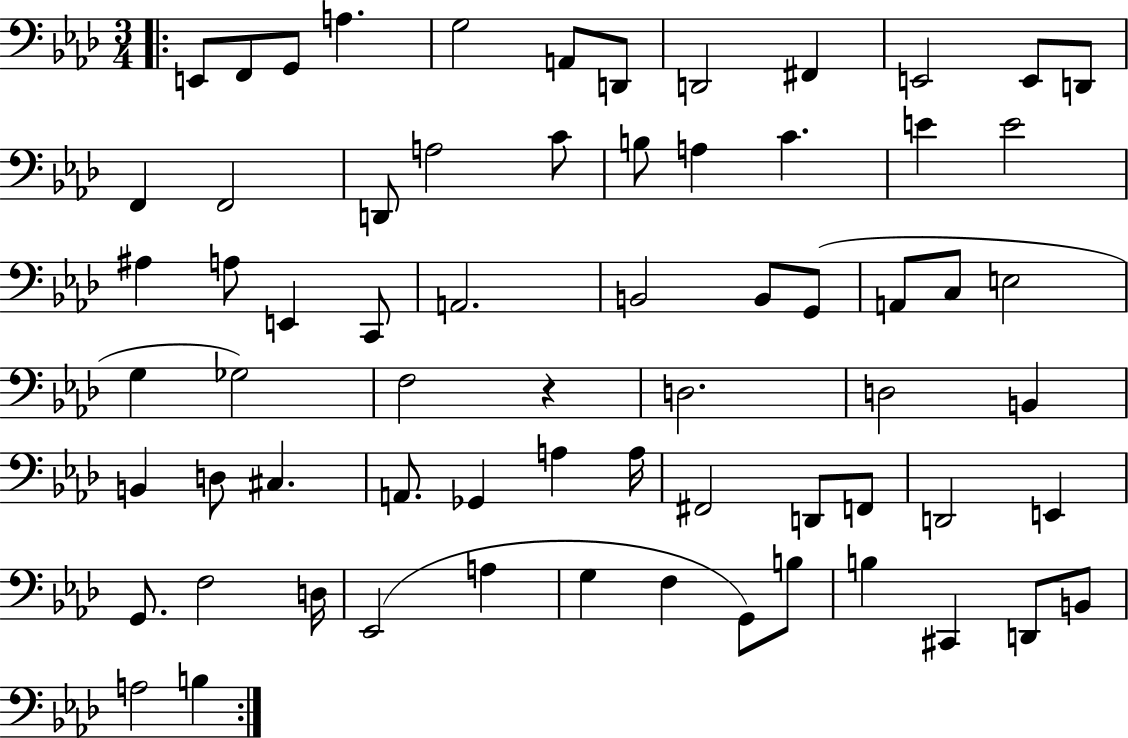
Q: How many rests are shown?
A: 1